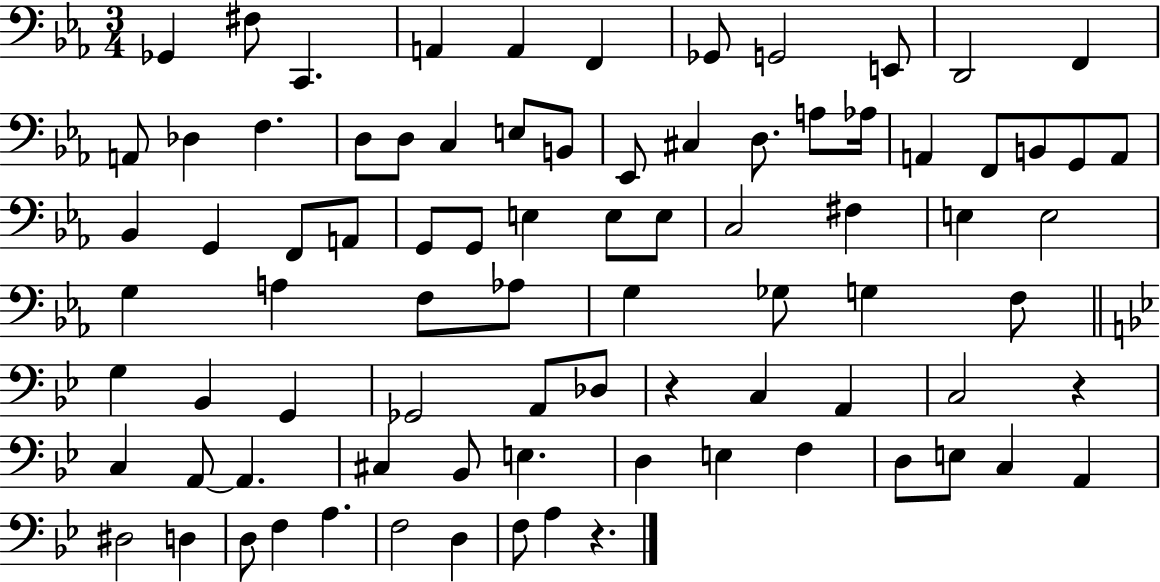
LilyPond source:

{
  \clef bass
  \numericTimeSignature
  \time 3/4
  \key ees \major
  ges,4 fis8 c,4. | a,4 a,4 f,4 | ges,8 g,2 e,8 | d,2 f,4 | \break a,8 des4 f4. | d8 d8 c4 e8 b,8 | ees,8 cis4 d8. a8 aes16 | a,4 f,8 b,8 g,8 a,8 | \break bes,4 g,4 f,8 a,8 | g,8 g,8 e4 e8 e8 | c2 fis4 | e4 e2 | \break g4 a4 f8 aes8 | g4 ges8 g4 f8 | \bar "||" \break \key g \minor g4 bes,4 g,4 | ges,2 a,8 des8 | r4 c4 a,4 | c2 r4 | \break c4 a,8~ a,4. | cis4 bes,8 e4. | d4 e4 f4 | d8 e8 c4 a,4 | \break dis2 d4 | d8 f4 a4. | f2 d4 | f8 a4 r4. | \break \bar "|."
}